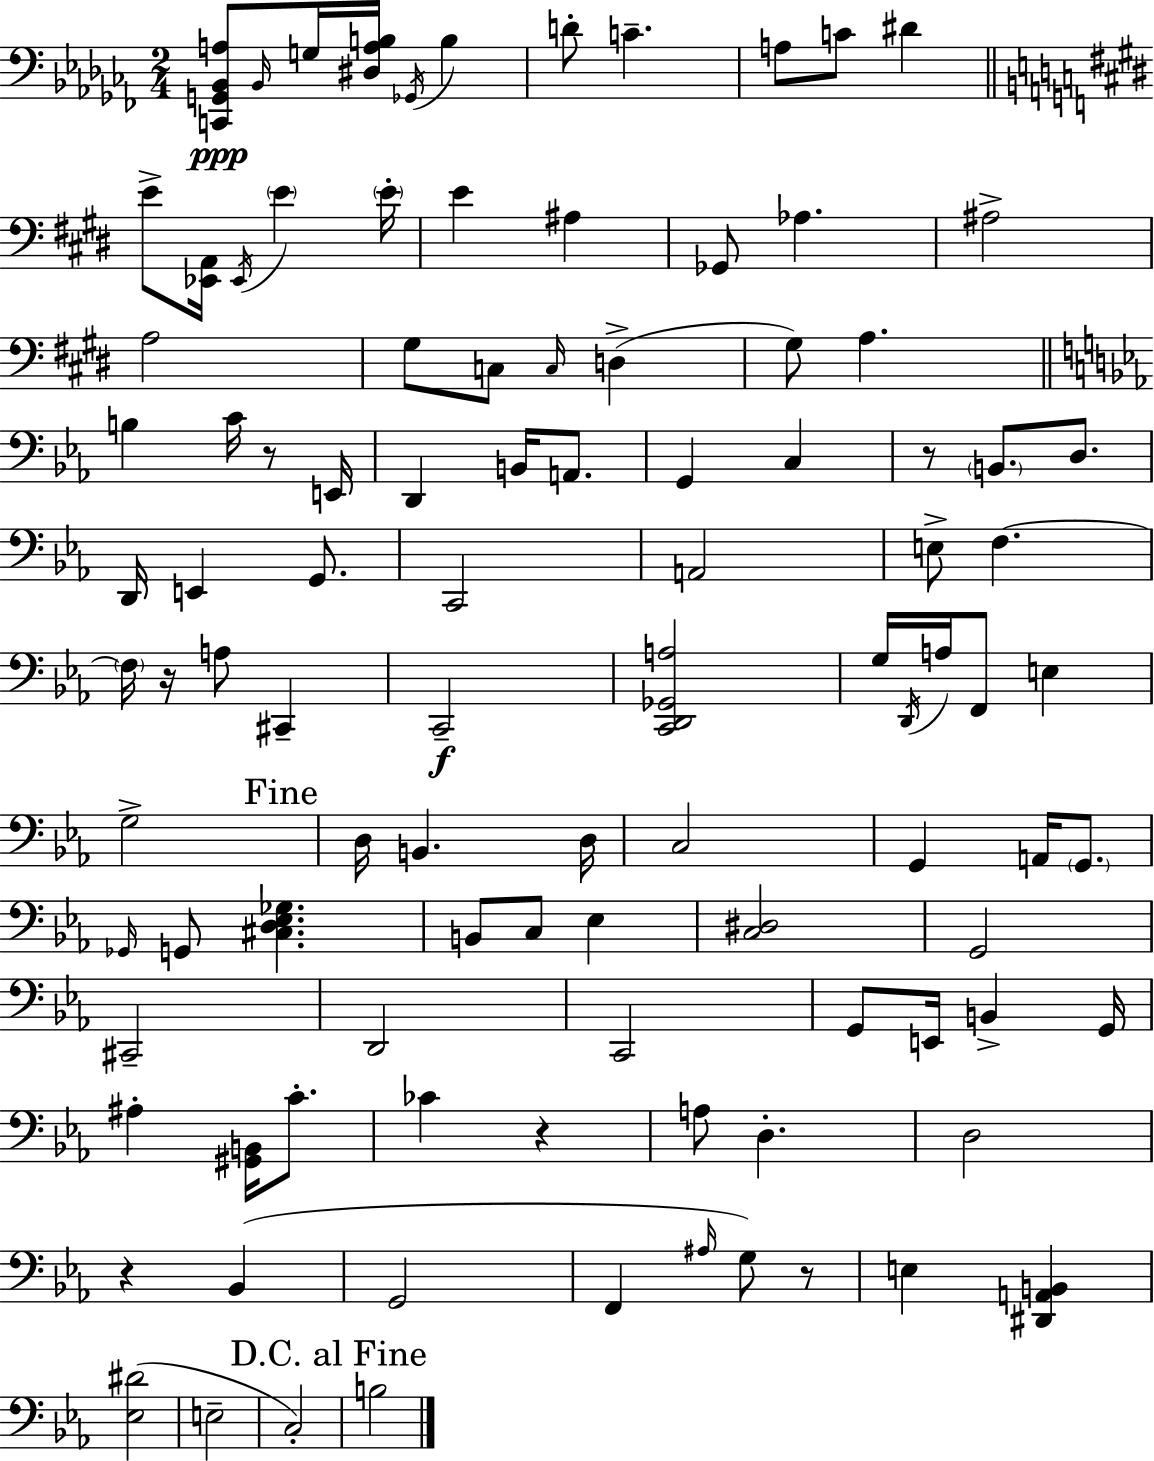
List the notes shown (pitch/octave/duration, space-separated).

[C2,G2,Bb2,A3]/e {Bb2/s} G3/s [D#3,A3,B3]/s {Gb2/s} B3/q D4/e C4/q. A3/e C4/e D#4/q E4/e [Eb2,A2]/s {Eb2/s} E4/q E4/s E4/q A#3/q Gb2/e Ab3/q. A#3/h A3/h G#3/e C3/e {C3/s} D3/q G#3/e A3/q. B3/q C4/s R/e E2/s D2/q B2/s A2/e. G2/q C3/q R/e B2/e. D3/e. D2/s E2/q G2/e. C2/h A2/h E3/e F3/q. F3/s R/s A3/e C#2/q C2/h [C2,D2,Gb2,A3]/h G3/s {D2/s} A3/s F2/e E3/q G3/h D3/s B2/q. D3/s C3/h G2/q A2/s G2/e. {Gb2/s} G2/e [C#3,D3,Eb3,Gb3]/q. B2/e C3/e Eb3/q [C3,D#3]/h G2/h C#2/h D2/h C2/h G2/e E2/s B2/q G2/s A#3/q [G#2,B2]/s C4/e. Cb4/q R/q A3/e D3/q. D3/h R/q Bb2/q G2/h F2/q {A#3/s} G3/e R/e E3/q [D#2,A2,B2]/q [Eb3,D#4]/h E3/h C3/h B3/h